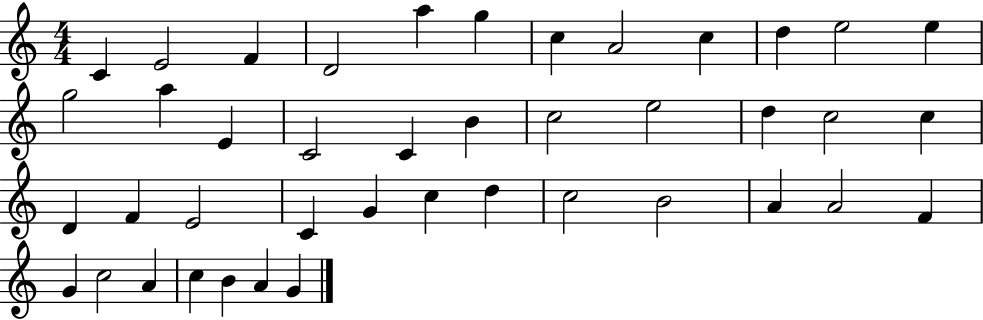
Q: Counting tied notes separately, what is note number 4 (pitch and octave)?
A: D4